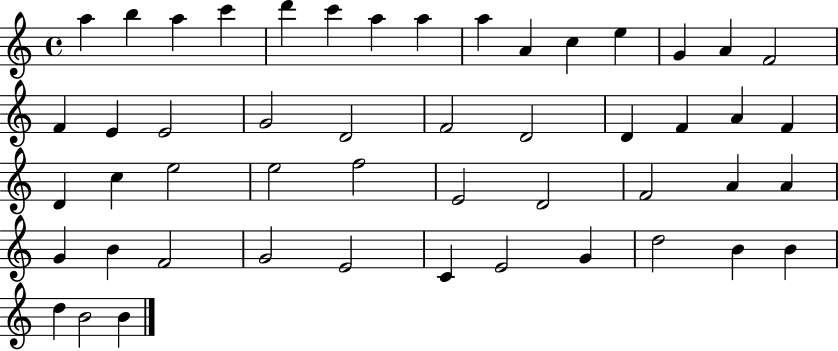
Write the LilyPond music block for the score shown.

{
  \clef treble
  \time 4/4
  \defaultTimeSignature
  \key c \major
  a''4 b''4 a''4 c'''4 | d'''4 c'''4 a''4 a''4 | a''4 a'4 c''4 e''4 | g'4 a'4 f'2 | \break f'4 e'4 e'2 | g'2 d'2 | f'2 d'2 | d'4 f'4 a'4 f'4 | \break d'4 c''4 e''2 | e''2 f''2 | e'2 d'2 | f'2 a'4 a'4 | \break g'4 b'4 f'2 | g'2 e'2 | c'4 e'2 g'4 | d''2 b'4 b'4 | \break d''4 b'2 b'4 | \bar "|."
}